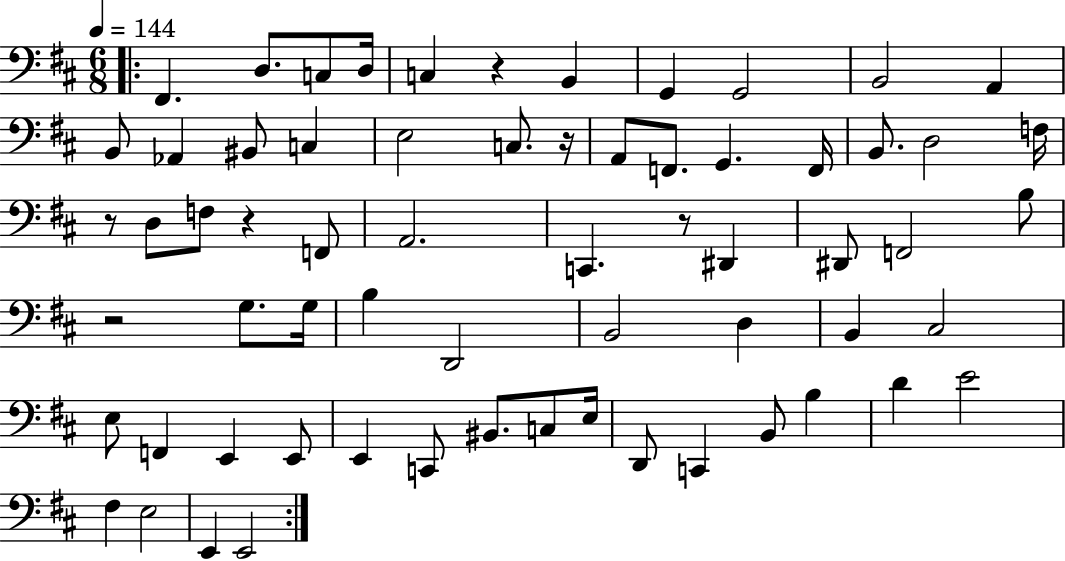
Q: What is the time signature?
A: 6/8